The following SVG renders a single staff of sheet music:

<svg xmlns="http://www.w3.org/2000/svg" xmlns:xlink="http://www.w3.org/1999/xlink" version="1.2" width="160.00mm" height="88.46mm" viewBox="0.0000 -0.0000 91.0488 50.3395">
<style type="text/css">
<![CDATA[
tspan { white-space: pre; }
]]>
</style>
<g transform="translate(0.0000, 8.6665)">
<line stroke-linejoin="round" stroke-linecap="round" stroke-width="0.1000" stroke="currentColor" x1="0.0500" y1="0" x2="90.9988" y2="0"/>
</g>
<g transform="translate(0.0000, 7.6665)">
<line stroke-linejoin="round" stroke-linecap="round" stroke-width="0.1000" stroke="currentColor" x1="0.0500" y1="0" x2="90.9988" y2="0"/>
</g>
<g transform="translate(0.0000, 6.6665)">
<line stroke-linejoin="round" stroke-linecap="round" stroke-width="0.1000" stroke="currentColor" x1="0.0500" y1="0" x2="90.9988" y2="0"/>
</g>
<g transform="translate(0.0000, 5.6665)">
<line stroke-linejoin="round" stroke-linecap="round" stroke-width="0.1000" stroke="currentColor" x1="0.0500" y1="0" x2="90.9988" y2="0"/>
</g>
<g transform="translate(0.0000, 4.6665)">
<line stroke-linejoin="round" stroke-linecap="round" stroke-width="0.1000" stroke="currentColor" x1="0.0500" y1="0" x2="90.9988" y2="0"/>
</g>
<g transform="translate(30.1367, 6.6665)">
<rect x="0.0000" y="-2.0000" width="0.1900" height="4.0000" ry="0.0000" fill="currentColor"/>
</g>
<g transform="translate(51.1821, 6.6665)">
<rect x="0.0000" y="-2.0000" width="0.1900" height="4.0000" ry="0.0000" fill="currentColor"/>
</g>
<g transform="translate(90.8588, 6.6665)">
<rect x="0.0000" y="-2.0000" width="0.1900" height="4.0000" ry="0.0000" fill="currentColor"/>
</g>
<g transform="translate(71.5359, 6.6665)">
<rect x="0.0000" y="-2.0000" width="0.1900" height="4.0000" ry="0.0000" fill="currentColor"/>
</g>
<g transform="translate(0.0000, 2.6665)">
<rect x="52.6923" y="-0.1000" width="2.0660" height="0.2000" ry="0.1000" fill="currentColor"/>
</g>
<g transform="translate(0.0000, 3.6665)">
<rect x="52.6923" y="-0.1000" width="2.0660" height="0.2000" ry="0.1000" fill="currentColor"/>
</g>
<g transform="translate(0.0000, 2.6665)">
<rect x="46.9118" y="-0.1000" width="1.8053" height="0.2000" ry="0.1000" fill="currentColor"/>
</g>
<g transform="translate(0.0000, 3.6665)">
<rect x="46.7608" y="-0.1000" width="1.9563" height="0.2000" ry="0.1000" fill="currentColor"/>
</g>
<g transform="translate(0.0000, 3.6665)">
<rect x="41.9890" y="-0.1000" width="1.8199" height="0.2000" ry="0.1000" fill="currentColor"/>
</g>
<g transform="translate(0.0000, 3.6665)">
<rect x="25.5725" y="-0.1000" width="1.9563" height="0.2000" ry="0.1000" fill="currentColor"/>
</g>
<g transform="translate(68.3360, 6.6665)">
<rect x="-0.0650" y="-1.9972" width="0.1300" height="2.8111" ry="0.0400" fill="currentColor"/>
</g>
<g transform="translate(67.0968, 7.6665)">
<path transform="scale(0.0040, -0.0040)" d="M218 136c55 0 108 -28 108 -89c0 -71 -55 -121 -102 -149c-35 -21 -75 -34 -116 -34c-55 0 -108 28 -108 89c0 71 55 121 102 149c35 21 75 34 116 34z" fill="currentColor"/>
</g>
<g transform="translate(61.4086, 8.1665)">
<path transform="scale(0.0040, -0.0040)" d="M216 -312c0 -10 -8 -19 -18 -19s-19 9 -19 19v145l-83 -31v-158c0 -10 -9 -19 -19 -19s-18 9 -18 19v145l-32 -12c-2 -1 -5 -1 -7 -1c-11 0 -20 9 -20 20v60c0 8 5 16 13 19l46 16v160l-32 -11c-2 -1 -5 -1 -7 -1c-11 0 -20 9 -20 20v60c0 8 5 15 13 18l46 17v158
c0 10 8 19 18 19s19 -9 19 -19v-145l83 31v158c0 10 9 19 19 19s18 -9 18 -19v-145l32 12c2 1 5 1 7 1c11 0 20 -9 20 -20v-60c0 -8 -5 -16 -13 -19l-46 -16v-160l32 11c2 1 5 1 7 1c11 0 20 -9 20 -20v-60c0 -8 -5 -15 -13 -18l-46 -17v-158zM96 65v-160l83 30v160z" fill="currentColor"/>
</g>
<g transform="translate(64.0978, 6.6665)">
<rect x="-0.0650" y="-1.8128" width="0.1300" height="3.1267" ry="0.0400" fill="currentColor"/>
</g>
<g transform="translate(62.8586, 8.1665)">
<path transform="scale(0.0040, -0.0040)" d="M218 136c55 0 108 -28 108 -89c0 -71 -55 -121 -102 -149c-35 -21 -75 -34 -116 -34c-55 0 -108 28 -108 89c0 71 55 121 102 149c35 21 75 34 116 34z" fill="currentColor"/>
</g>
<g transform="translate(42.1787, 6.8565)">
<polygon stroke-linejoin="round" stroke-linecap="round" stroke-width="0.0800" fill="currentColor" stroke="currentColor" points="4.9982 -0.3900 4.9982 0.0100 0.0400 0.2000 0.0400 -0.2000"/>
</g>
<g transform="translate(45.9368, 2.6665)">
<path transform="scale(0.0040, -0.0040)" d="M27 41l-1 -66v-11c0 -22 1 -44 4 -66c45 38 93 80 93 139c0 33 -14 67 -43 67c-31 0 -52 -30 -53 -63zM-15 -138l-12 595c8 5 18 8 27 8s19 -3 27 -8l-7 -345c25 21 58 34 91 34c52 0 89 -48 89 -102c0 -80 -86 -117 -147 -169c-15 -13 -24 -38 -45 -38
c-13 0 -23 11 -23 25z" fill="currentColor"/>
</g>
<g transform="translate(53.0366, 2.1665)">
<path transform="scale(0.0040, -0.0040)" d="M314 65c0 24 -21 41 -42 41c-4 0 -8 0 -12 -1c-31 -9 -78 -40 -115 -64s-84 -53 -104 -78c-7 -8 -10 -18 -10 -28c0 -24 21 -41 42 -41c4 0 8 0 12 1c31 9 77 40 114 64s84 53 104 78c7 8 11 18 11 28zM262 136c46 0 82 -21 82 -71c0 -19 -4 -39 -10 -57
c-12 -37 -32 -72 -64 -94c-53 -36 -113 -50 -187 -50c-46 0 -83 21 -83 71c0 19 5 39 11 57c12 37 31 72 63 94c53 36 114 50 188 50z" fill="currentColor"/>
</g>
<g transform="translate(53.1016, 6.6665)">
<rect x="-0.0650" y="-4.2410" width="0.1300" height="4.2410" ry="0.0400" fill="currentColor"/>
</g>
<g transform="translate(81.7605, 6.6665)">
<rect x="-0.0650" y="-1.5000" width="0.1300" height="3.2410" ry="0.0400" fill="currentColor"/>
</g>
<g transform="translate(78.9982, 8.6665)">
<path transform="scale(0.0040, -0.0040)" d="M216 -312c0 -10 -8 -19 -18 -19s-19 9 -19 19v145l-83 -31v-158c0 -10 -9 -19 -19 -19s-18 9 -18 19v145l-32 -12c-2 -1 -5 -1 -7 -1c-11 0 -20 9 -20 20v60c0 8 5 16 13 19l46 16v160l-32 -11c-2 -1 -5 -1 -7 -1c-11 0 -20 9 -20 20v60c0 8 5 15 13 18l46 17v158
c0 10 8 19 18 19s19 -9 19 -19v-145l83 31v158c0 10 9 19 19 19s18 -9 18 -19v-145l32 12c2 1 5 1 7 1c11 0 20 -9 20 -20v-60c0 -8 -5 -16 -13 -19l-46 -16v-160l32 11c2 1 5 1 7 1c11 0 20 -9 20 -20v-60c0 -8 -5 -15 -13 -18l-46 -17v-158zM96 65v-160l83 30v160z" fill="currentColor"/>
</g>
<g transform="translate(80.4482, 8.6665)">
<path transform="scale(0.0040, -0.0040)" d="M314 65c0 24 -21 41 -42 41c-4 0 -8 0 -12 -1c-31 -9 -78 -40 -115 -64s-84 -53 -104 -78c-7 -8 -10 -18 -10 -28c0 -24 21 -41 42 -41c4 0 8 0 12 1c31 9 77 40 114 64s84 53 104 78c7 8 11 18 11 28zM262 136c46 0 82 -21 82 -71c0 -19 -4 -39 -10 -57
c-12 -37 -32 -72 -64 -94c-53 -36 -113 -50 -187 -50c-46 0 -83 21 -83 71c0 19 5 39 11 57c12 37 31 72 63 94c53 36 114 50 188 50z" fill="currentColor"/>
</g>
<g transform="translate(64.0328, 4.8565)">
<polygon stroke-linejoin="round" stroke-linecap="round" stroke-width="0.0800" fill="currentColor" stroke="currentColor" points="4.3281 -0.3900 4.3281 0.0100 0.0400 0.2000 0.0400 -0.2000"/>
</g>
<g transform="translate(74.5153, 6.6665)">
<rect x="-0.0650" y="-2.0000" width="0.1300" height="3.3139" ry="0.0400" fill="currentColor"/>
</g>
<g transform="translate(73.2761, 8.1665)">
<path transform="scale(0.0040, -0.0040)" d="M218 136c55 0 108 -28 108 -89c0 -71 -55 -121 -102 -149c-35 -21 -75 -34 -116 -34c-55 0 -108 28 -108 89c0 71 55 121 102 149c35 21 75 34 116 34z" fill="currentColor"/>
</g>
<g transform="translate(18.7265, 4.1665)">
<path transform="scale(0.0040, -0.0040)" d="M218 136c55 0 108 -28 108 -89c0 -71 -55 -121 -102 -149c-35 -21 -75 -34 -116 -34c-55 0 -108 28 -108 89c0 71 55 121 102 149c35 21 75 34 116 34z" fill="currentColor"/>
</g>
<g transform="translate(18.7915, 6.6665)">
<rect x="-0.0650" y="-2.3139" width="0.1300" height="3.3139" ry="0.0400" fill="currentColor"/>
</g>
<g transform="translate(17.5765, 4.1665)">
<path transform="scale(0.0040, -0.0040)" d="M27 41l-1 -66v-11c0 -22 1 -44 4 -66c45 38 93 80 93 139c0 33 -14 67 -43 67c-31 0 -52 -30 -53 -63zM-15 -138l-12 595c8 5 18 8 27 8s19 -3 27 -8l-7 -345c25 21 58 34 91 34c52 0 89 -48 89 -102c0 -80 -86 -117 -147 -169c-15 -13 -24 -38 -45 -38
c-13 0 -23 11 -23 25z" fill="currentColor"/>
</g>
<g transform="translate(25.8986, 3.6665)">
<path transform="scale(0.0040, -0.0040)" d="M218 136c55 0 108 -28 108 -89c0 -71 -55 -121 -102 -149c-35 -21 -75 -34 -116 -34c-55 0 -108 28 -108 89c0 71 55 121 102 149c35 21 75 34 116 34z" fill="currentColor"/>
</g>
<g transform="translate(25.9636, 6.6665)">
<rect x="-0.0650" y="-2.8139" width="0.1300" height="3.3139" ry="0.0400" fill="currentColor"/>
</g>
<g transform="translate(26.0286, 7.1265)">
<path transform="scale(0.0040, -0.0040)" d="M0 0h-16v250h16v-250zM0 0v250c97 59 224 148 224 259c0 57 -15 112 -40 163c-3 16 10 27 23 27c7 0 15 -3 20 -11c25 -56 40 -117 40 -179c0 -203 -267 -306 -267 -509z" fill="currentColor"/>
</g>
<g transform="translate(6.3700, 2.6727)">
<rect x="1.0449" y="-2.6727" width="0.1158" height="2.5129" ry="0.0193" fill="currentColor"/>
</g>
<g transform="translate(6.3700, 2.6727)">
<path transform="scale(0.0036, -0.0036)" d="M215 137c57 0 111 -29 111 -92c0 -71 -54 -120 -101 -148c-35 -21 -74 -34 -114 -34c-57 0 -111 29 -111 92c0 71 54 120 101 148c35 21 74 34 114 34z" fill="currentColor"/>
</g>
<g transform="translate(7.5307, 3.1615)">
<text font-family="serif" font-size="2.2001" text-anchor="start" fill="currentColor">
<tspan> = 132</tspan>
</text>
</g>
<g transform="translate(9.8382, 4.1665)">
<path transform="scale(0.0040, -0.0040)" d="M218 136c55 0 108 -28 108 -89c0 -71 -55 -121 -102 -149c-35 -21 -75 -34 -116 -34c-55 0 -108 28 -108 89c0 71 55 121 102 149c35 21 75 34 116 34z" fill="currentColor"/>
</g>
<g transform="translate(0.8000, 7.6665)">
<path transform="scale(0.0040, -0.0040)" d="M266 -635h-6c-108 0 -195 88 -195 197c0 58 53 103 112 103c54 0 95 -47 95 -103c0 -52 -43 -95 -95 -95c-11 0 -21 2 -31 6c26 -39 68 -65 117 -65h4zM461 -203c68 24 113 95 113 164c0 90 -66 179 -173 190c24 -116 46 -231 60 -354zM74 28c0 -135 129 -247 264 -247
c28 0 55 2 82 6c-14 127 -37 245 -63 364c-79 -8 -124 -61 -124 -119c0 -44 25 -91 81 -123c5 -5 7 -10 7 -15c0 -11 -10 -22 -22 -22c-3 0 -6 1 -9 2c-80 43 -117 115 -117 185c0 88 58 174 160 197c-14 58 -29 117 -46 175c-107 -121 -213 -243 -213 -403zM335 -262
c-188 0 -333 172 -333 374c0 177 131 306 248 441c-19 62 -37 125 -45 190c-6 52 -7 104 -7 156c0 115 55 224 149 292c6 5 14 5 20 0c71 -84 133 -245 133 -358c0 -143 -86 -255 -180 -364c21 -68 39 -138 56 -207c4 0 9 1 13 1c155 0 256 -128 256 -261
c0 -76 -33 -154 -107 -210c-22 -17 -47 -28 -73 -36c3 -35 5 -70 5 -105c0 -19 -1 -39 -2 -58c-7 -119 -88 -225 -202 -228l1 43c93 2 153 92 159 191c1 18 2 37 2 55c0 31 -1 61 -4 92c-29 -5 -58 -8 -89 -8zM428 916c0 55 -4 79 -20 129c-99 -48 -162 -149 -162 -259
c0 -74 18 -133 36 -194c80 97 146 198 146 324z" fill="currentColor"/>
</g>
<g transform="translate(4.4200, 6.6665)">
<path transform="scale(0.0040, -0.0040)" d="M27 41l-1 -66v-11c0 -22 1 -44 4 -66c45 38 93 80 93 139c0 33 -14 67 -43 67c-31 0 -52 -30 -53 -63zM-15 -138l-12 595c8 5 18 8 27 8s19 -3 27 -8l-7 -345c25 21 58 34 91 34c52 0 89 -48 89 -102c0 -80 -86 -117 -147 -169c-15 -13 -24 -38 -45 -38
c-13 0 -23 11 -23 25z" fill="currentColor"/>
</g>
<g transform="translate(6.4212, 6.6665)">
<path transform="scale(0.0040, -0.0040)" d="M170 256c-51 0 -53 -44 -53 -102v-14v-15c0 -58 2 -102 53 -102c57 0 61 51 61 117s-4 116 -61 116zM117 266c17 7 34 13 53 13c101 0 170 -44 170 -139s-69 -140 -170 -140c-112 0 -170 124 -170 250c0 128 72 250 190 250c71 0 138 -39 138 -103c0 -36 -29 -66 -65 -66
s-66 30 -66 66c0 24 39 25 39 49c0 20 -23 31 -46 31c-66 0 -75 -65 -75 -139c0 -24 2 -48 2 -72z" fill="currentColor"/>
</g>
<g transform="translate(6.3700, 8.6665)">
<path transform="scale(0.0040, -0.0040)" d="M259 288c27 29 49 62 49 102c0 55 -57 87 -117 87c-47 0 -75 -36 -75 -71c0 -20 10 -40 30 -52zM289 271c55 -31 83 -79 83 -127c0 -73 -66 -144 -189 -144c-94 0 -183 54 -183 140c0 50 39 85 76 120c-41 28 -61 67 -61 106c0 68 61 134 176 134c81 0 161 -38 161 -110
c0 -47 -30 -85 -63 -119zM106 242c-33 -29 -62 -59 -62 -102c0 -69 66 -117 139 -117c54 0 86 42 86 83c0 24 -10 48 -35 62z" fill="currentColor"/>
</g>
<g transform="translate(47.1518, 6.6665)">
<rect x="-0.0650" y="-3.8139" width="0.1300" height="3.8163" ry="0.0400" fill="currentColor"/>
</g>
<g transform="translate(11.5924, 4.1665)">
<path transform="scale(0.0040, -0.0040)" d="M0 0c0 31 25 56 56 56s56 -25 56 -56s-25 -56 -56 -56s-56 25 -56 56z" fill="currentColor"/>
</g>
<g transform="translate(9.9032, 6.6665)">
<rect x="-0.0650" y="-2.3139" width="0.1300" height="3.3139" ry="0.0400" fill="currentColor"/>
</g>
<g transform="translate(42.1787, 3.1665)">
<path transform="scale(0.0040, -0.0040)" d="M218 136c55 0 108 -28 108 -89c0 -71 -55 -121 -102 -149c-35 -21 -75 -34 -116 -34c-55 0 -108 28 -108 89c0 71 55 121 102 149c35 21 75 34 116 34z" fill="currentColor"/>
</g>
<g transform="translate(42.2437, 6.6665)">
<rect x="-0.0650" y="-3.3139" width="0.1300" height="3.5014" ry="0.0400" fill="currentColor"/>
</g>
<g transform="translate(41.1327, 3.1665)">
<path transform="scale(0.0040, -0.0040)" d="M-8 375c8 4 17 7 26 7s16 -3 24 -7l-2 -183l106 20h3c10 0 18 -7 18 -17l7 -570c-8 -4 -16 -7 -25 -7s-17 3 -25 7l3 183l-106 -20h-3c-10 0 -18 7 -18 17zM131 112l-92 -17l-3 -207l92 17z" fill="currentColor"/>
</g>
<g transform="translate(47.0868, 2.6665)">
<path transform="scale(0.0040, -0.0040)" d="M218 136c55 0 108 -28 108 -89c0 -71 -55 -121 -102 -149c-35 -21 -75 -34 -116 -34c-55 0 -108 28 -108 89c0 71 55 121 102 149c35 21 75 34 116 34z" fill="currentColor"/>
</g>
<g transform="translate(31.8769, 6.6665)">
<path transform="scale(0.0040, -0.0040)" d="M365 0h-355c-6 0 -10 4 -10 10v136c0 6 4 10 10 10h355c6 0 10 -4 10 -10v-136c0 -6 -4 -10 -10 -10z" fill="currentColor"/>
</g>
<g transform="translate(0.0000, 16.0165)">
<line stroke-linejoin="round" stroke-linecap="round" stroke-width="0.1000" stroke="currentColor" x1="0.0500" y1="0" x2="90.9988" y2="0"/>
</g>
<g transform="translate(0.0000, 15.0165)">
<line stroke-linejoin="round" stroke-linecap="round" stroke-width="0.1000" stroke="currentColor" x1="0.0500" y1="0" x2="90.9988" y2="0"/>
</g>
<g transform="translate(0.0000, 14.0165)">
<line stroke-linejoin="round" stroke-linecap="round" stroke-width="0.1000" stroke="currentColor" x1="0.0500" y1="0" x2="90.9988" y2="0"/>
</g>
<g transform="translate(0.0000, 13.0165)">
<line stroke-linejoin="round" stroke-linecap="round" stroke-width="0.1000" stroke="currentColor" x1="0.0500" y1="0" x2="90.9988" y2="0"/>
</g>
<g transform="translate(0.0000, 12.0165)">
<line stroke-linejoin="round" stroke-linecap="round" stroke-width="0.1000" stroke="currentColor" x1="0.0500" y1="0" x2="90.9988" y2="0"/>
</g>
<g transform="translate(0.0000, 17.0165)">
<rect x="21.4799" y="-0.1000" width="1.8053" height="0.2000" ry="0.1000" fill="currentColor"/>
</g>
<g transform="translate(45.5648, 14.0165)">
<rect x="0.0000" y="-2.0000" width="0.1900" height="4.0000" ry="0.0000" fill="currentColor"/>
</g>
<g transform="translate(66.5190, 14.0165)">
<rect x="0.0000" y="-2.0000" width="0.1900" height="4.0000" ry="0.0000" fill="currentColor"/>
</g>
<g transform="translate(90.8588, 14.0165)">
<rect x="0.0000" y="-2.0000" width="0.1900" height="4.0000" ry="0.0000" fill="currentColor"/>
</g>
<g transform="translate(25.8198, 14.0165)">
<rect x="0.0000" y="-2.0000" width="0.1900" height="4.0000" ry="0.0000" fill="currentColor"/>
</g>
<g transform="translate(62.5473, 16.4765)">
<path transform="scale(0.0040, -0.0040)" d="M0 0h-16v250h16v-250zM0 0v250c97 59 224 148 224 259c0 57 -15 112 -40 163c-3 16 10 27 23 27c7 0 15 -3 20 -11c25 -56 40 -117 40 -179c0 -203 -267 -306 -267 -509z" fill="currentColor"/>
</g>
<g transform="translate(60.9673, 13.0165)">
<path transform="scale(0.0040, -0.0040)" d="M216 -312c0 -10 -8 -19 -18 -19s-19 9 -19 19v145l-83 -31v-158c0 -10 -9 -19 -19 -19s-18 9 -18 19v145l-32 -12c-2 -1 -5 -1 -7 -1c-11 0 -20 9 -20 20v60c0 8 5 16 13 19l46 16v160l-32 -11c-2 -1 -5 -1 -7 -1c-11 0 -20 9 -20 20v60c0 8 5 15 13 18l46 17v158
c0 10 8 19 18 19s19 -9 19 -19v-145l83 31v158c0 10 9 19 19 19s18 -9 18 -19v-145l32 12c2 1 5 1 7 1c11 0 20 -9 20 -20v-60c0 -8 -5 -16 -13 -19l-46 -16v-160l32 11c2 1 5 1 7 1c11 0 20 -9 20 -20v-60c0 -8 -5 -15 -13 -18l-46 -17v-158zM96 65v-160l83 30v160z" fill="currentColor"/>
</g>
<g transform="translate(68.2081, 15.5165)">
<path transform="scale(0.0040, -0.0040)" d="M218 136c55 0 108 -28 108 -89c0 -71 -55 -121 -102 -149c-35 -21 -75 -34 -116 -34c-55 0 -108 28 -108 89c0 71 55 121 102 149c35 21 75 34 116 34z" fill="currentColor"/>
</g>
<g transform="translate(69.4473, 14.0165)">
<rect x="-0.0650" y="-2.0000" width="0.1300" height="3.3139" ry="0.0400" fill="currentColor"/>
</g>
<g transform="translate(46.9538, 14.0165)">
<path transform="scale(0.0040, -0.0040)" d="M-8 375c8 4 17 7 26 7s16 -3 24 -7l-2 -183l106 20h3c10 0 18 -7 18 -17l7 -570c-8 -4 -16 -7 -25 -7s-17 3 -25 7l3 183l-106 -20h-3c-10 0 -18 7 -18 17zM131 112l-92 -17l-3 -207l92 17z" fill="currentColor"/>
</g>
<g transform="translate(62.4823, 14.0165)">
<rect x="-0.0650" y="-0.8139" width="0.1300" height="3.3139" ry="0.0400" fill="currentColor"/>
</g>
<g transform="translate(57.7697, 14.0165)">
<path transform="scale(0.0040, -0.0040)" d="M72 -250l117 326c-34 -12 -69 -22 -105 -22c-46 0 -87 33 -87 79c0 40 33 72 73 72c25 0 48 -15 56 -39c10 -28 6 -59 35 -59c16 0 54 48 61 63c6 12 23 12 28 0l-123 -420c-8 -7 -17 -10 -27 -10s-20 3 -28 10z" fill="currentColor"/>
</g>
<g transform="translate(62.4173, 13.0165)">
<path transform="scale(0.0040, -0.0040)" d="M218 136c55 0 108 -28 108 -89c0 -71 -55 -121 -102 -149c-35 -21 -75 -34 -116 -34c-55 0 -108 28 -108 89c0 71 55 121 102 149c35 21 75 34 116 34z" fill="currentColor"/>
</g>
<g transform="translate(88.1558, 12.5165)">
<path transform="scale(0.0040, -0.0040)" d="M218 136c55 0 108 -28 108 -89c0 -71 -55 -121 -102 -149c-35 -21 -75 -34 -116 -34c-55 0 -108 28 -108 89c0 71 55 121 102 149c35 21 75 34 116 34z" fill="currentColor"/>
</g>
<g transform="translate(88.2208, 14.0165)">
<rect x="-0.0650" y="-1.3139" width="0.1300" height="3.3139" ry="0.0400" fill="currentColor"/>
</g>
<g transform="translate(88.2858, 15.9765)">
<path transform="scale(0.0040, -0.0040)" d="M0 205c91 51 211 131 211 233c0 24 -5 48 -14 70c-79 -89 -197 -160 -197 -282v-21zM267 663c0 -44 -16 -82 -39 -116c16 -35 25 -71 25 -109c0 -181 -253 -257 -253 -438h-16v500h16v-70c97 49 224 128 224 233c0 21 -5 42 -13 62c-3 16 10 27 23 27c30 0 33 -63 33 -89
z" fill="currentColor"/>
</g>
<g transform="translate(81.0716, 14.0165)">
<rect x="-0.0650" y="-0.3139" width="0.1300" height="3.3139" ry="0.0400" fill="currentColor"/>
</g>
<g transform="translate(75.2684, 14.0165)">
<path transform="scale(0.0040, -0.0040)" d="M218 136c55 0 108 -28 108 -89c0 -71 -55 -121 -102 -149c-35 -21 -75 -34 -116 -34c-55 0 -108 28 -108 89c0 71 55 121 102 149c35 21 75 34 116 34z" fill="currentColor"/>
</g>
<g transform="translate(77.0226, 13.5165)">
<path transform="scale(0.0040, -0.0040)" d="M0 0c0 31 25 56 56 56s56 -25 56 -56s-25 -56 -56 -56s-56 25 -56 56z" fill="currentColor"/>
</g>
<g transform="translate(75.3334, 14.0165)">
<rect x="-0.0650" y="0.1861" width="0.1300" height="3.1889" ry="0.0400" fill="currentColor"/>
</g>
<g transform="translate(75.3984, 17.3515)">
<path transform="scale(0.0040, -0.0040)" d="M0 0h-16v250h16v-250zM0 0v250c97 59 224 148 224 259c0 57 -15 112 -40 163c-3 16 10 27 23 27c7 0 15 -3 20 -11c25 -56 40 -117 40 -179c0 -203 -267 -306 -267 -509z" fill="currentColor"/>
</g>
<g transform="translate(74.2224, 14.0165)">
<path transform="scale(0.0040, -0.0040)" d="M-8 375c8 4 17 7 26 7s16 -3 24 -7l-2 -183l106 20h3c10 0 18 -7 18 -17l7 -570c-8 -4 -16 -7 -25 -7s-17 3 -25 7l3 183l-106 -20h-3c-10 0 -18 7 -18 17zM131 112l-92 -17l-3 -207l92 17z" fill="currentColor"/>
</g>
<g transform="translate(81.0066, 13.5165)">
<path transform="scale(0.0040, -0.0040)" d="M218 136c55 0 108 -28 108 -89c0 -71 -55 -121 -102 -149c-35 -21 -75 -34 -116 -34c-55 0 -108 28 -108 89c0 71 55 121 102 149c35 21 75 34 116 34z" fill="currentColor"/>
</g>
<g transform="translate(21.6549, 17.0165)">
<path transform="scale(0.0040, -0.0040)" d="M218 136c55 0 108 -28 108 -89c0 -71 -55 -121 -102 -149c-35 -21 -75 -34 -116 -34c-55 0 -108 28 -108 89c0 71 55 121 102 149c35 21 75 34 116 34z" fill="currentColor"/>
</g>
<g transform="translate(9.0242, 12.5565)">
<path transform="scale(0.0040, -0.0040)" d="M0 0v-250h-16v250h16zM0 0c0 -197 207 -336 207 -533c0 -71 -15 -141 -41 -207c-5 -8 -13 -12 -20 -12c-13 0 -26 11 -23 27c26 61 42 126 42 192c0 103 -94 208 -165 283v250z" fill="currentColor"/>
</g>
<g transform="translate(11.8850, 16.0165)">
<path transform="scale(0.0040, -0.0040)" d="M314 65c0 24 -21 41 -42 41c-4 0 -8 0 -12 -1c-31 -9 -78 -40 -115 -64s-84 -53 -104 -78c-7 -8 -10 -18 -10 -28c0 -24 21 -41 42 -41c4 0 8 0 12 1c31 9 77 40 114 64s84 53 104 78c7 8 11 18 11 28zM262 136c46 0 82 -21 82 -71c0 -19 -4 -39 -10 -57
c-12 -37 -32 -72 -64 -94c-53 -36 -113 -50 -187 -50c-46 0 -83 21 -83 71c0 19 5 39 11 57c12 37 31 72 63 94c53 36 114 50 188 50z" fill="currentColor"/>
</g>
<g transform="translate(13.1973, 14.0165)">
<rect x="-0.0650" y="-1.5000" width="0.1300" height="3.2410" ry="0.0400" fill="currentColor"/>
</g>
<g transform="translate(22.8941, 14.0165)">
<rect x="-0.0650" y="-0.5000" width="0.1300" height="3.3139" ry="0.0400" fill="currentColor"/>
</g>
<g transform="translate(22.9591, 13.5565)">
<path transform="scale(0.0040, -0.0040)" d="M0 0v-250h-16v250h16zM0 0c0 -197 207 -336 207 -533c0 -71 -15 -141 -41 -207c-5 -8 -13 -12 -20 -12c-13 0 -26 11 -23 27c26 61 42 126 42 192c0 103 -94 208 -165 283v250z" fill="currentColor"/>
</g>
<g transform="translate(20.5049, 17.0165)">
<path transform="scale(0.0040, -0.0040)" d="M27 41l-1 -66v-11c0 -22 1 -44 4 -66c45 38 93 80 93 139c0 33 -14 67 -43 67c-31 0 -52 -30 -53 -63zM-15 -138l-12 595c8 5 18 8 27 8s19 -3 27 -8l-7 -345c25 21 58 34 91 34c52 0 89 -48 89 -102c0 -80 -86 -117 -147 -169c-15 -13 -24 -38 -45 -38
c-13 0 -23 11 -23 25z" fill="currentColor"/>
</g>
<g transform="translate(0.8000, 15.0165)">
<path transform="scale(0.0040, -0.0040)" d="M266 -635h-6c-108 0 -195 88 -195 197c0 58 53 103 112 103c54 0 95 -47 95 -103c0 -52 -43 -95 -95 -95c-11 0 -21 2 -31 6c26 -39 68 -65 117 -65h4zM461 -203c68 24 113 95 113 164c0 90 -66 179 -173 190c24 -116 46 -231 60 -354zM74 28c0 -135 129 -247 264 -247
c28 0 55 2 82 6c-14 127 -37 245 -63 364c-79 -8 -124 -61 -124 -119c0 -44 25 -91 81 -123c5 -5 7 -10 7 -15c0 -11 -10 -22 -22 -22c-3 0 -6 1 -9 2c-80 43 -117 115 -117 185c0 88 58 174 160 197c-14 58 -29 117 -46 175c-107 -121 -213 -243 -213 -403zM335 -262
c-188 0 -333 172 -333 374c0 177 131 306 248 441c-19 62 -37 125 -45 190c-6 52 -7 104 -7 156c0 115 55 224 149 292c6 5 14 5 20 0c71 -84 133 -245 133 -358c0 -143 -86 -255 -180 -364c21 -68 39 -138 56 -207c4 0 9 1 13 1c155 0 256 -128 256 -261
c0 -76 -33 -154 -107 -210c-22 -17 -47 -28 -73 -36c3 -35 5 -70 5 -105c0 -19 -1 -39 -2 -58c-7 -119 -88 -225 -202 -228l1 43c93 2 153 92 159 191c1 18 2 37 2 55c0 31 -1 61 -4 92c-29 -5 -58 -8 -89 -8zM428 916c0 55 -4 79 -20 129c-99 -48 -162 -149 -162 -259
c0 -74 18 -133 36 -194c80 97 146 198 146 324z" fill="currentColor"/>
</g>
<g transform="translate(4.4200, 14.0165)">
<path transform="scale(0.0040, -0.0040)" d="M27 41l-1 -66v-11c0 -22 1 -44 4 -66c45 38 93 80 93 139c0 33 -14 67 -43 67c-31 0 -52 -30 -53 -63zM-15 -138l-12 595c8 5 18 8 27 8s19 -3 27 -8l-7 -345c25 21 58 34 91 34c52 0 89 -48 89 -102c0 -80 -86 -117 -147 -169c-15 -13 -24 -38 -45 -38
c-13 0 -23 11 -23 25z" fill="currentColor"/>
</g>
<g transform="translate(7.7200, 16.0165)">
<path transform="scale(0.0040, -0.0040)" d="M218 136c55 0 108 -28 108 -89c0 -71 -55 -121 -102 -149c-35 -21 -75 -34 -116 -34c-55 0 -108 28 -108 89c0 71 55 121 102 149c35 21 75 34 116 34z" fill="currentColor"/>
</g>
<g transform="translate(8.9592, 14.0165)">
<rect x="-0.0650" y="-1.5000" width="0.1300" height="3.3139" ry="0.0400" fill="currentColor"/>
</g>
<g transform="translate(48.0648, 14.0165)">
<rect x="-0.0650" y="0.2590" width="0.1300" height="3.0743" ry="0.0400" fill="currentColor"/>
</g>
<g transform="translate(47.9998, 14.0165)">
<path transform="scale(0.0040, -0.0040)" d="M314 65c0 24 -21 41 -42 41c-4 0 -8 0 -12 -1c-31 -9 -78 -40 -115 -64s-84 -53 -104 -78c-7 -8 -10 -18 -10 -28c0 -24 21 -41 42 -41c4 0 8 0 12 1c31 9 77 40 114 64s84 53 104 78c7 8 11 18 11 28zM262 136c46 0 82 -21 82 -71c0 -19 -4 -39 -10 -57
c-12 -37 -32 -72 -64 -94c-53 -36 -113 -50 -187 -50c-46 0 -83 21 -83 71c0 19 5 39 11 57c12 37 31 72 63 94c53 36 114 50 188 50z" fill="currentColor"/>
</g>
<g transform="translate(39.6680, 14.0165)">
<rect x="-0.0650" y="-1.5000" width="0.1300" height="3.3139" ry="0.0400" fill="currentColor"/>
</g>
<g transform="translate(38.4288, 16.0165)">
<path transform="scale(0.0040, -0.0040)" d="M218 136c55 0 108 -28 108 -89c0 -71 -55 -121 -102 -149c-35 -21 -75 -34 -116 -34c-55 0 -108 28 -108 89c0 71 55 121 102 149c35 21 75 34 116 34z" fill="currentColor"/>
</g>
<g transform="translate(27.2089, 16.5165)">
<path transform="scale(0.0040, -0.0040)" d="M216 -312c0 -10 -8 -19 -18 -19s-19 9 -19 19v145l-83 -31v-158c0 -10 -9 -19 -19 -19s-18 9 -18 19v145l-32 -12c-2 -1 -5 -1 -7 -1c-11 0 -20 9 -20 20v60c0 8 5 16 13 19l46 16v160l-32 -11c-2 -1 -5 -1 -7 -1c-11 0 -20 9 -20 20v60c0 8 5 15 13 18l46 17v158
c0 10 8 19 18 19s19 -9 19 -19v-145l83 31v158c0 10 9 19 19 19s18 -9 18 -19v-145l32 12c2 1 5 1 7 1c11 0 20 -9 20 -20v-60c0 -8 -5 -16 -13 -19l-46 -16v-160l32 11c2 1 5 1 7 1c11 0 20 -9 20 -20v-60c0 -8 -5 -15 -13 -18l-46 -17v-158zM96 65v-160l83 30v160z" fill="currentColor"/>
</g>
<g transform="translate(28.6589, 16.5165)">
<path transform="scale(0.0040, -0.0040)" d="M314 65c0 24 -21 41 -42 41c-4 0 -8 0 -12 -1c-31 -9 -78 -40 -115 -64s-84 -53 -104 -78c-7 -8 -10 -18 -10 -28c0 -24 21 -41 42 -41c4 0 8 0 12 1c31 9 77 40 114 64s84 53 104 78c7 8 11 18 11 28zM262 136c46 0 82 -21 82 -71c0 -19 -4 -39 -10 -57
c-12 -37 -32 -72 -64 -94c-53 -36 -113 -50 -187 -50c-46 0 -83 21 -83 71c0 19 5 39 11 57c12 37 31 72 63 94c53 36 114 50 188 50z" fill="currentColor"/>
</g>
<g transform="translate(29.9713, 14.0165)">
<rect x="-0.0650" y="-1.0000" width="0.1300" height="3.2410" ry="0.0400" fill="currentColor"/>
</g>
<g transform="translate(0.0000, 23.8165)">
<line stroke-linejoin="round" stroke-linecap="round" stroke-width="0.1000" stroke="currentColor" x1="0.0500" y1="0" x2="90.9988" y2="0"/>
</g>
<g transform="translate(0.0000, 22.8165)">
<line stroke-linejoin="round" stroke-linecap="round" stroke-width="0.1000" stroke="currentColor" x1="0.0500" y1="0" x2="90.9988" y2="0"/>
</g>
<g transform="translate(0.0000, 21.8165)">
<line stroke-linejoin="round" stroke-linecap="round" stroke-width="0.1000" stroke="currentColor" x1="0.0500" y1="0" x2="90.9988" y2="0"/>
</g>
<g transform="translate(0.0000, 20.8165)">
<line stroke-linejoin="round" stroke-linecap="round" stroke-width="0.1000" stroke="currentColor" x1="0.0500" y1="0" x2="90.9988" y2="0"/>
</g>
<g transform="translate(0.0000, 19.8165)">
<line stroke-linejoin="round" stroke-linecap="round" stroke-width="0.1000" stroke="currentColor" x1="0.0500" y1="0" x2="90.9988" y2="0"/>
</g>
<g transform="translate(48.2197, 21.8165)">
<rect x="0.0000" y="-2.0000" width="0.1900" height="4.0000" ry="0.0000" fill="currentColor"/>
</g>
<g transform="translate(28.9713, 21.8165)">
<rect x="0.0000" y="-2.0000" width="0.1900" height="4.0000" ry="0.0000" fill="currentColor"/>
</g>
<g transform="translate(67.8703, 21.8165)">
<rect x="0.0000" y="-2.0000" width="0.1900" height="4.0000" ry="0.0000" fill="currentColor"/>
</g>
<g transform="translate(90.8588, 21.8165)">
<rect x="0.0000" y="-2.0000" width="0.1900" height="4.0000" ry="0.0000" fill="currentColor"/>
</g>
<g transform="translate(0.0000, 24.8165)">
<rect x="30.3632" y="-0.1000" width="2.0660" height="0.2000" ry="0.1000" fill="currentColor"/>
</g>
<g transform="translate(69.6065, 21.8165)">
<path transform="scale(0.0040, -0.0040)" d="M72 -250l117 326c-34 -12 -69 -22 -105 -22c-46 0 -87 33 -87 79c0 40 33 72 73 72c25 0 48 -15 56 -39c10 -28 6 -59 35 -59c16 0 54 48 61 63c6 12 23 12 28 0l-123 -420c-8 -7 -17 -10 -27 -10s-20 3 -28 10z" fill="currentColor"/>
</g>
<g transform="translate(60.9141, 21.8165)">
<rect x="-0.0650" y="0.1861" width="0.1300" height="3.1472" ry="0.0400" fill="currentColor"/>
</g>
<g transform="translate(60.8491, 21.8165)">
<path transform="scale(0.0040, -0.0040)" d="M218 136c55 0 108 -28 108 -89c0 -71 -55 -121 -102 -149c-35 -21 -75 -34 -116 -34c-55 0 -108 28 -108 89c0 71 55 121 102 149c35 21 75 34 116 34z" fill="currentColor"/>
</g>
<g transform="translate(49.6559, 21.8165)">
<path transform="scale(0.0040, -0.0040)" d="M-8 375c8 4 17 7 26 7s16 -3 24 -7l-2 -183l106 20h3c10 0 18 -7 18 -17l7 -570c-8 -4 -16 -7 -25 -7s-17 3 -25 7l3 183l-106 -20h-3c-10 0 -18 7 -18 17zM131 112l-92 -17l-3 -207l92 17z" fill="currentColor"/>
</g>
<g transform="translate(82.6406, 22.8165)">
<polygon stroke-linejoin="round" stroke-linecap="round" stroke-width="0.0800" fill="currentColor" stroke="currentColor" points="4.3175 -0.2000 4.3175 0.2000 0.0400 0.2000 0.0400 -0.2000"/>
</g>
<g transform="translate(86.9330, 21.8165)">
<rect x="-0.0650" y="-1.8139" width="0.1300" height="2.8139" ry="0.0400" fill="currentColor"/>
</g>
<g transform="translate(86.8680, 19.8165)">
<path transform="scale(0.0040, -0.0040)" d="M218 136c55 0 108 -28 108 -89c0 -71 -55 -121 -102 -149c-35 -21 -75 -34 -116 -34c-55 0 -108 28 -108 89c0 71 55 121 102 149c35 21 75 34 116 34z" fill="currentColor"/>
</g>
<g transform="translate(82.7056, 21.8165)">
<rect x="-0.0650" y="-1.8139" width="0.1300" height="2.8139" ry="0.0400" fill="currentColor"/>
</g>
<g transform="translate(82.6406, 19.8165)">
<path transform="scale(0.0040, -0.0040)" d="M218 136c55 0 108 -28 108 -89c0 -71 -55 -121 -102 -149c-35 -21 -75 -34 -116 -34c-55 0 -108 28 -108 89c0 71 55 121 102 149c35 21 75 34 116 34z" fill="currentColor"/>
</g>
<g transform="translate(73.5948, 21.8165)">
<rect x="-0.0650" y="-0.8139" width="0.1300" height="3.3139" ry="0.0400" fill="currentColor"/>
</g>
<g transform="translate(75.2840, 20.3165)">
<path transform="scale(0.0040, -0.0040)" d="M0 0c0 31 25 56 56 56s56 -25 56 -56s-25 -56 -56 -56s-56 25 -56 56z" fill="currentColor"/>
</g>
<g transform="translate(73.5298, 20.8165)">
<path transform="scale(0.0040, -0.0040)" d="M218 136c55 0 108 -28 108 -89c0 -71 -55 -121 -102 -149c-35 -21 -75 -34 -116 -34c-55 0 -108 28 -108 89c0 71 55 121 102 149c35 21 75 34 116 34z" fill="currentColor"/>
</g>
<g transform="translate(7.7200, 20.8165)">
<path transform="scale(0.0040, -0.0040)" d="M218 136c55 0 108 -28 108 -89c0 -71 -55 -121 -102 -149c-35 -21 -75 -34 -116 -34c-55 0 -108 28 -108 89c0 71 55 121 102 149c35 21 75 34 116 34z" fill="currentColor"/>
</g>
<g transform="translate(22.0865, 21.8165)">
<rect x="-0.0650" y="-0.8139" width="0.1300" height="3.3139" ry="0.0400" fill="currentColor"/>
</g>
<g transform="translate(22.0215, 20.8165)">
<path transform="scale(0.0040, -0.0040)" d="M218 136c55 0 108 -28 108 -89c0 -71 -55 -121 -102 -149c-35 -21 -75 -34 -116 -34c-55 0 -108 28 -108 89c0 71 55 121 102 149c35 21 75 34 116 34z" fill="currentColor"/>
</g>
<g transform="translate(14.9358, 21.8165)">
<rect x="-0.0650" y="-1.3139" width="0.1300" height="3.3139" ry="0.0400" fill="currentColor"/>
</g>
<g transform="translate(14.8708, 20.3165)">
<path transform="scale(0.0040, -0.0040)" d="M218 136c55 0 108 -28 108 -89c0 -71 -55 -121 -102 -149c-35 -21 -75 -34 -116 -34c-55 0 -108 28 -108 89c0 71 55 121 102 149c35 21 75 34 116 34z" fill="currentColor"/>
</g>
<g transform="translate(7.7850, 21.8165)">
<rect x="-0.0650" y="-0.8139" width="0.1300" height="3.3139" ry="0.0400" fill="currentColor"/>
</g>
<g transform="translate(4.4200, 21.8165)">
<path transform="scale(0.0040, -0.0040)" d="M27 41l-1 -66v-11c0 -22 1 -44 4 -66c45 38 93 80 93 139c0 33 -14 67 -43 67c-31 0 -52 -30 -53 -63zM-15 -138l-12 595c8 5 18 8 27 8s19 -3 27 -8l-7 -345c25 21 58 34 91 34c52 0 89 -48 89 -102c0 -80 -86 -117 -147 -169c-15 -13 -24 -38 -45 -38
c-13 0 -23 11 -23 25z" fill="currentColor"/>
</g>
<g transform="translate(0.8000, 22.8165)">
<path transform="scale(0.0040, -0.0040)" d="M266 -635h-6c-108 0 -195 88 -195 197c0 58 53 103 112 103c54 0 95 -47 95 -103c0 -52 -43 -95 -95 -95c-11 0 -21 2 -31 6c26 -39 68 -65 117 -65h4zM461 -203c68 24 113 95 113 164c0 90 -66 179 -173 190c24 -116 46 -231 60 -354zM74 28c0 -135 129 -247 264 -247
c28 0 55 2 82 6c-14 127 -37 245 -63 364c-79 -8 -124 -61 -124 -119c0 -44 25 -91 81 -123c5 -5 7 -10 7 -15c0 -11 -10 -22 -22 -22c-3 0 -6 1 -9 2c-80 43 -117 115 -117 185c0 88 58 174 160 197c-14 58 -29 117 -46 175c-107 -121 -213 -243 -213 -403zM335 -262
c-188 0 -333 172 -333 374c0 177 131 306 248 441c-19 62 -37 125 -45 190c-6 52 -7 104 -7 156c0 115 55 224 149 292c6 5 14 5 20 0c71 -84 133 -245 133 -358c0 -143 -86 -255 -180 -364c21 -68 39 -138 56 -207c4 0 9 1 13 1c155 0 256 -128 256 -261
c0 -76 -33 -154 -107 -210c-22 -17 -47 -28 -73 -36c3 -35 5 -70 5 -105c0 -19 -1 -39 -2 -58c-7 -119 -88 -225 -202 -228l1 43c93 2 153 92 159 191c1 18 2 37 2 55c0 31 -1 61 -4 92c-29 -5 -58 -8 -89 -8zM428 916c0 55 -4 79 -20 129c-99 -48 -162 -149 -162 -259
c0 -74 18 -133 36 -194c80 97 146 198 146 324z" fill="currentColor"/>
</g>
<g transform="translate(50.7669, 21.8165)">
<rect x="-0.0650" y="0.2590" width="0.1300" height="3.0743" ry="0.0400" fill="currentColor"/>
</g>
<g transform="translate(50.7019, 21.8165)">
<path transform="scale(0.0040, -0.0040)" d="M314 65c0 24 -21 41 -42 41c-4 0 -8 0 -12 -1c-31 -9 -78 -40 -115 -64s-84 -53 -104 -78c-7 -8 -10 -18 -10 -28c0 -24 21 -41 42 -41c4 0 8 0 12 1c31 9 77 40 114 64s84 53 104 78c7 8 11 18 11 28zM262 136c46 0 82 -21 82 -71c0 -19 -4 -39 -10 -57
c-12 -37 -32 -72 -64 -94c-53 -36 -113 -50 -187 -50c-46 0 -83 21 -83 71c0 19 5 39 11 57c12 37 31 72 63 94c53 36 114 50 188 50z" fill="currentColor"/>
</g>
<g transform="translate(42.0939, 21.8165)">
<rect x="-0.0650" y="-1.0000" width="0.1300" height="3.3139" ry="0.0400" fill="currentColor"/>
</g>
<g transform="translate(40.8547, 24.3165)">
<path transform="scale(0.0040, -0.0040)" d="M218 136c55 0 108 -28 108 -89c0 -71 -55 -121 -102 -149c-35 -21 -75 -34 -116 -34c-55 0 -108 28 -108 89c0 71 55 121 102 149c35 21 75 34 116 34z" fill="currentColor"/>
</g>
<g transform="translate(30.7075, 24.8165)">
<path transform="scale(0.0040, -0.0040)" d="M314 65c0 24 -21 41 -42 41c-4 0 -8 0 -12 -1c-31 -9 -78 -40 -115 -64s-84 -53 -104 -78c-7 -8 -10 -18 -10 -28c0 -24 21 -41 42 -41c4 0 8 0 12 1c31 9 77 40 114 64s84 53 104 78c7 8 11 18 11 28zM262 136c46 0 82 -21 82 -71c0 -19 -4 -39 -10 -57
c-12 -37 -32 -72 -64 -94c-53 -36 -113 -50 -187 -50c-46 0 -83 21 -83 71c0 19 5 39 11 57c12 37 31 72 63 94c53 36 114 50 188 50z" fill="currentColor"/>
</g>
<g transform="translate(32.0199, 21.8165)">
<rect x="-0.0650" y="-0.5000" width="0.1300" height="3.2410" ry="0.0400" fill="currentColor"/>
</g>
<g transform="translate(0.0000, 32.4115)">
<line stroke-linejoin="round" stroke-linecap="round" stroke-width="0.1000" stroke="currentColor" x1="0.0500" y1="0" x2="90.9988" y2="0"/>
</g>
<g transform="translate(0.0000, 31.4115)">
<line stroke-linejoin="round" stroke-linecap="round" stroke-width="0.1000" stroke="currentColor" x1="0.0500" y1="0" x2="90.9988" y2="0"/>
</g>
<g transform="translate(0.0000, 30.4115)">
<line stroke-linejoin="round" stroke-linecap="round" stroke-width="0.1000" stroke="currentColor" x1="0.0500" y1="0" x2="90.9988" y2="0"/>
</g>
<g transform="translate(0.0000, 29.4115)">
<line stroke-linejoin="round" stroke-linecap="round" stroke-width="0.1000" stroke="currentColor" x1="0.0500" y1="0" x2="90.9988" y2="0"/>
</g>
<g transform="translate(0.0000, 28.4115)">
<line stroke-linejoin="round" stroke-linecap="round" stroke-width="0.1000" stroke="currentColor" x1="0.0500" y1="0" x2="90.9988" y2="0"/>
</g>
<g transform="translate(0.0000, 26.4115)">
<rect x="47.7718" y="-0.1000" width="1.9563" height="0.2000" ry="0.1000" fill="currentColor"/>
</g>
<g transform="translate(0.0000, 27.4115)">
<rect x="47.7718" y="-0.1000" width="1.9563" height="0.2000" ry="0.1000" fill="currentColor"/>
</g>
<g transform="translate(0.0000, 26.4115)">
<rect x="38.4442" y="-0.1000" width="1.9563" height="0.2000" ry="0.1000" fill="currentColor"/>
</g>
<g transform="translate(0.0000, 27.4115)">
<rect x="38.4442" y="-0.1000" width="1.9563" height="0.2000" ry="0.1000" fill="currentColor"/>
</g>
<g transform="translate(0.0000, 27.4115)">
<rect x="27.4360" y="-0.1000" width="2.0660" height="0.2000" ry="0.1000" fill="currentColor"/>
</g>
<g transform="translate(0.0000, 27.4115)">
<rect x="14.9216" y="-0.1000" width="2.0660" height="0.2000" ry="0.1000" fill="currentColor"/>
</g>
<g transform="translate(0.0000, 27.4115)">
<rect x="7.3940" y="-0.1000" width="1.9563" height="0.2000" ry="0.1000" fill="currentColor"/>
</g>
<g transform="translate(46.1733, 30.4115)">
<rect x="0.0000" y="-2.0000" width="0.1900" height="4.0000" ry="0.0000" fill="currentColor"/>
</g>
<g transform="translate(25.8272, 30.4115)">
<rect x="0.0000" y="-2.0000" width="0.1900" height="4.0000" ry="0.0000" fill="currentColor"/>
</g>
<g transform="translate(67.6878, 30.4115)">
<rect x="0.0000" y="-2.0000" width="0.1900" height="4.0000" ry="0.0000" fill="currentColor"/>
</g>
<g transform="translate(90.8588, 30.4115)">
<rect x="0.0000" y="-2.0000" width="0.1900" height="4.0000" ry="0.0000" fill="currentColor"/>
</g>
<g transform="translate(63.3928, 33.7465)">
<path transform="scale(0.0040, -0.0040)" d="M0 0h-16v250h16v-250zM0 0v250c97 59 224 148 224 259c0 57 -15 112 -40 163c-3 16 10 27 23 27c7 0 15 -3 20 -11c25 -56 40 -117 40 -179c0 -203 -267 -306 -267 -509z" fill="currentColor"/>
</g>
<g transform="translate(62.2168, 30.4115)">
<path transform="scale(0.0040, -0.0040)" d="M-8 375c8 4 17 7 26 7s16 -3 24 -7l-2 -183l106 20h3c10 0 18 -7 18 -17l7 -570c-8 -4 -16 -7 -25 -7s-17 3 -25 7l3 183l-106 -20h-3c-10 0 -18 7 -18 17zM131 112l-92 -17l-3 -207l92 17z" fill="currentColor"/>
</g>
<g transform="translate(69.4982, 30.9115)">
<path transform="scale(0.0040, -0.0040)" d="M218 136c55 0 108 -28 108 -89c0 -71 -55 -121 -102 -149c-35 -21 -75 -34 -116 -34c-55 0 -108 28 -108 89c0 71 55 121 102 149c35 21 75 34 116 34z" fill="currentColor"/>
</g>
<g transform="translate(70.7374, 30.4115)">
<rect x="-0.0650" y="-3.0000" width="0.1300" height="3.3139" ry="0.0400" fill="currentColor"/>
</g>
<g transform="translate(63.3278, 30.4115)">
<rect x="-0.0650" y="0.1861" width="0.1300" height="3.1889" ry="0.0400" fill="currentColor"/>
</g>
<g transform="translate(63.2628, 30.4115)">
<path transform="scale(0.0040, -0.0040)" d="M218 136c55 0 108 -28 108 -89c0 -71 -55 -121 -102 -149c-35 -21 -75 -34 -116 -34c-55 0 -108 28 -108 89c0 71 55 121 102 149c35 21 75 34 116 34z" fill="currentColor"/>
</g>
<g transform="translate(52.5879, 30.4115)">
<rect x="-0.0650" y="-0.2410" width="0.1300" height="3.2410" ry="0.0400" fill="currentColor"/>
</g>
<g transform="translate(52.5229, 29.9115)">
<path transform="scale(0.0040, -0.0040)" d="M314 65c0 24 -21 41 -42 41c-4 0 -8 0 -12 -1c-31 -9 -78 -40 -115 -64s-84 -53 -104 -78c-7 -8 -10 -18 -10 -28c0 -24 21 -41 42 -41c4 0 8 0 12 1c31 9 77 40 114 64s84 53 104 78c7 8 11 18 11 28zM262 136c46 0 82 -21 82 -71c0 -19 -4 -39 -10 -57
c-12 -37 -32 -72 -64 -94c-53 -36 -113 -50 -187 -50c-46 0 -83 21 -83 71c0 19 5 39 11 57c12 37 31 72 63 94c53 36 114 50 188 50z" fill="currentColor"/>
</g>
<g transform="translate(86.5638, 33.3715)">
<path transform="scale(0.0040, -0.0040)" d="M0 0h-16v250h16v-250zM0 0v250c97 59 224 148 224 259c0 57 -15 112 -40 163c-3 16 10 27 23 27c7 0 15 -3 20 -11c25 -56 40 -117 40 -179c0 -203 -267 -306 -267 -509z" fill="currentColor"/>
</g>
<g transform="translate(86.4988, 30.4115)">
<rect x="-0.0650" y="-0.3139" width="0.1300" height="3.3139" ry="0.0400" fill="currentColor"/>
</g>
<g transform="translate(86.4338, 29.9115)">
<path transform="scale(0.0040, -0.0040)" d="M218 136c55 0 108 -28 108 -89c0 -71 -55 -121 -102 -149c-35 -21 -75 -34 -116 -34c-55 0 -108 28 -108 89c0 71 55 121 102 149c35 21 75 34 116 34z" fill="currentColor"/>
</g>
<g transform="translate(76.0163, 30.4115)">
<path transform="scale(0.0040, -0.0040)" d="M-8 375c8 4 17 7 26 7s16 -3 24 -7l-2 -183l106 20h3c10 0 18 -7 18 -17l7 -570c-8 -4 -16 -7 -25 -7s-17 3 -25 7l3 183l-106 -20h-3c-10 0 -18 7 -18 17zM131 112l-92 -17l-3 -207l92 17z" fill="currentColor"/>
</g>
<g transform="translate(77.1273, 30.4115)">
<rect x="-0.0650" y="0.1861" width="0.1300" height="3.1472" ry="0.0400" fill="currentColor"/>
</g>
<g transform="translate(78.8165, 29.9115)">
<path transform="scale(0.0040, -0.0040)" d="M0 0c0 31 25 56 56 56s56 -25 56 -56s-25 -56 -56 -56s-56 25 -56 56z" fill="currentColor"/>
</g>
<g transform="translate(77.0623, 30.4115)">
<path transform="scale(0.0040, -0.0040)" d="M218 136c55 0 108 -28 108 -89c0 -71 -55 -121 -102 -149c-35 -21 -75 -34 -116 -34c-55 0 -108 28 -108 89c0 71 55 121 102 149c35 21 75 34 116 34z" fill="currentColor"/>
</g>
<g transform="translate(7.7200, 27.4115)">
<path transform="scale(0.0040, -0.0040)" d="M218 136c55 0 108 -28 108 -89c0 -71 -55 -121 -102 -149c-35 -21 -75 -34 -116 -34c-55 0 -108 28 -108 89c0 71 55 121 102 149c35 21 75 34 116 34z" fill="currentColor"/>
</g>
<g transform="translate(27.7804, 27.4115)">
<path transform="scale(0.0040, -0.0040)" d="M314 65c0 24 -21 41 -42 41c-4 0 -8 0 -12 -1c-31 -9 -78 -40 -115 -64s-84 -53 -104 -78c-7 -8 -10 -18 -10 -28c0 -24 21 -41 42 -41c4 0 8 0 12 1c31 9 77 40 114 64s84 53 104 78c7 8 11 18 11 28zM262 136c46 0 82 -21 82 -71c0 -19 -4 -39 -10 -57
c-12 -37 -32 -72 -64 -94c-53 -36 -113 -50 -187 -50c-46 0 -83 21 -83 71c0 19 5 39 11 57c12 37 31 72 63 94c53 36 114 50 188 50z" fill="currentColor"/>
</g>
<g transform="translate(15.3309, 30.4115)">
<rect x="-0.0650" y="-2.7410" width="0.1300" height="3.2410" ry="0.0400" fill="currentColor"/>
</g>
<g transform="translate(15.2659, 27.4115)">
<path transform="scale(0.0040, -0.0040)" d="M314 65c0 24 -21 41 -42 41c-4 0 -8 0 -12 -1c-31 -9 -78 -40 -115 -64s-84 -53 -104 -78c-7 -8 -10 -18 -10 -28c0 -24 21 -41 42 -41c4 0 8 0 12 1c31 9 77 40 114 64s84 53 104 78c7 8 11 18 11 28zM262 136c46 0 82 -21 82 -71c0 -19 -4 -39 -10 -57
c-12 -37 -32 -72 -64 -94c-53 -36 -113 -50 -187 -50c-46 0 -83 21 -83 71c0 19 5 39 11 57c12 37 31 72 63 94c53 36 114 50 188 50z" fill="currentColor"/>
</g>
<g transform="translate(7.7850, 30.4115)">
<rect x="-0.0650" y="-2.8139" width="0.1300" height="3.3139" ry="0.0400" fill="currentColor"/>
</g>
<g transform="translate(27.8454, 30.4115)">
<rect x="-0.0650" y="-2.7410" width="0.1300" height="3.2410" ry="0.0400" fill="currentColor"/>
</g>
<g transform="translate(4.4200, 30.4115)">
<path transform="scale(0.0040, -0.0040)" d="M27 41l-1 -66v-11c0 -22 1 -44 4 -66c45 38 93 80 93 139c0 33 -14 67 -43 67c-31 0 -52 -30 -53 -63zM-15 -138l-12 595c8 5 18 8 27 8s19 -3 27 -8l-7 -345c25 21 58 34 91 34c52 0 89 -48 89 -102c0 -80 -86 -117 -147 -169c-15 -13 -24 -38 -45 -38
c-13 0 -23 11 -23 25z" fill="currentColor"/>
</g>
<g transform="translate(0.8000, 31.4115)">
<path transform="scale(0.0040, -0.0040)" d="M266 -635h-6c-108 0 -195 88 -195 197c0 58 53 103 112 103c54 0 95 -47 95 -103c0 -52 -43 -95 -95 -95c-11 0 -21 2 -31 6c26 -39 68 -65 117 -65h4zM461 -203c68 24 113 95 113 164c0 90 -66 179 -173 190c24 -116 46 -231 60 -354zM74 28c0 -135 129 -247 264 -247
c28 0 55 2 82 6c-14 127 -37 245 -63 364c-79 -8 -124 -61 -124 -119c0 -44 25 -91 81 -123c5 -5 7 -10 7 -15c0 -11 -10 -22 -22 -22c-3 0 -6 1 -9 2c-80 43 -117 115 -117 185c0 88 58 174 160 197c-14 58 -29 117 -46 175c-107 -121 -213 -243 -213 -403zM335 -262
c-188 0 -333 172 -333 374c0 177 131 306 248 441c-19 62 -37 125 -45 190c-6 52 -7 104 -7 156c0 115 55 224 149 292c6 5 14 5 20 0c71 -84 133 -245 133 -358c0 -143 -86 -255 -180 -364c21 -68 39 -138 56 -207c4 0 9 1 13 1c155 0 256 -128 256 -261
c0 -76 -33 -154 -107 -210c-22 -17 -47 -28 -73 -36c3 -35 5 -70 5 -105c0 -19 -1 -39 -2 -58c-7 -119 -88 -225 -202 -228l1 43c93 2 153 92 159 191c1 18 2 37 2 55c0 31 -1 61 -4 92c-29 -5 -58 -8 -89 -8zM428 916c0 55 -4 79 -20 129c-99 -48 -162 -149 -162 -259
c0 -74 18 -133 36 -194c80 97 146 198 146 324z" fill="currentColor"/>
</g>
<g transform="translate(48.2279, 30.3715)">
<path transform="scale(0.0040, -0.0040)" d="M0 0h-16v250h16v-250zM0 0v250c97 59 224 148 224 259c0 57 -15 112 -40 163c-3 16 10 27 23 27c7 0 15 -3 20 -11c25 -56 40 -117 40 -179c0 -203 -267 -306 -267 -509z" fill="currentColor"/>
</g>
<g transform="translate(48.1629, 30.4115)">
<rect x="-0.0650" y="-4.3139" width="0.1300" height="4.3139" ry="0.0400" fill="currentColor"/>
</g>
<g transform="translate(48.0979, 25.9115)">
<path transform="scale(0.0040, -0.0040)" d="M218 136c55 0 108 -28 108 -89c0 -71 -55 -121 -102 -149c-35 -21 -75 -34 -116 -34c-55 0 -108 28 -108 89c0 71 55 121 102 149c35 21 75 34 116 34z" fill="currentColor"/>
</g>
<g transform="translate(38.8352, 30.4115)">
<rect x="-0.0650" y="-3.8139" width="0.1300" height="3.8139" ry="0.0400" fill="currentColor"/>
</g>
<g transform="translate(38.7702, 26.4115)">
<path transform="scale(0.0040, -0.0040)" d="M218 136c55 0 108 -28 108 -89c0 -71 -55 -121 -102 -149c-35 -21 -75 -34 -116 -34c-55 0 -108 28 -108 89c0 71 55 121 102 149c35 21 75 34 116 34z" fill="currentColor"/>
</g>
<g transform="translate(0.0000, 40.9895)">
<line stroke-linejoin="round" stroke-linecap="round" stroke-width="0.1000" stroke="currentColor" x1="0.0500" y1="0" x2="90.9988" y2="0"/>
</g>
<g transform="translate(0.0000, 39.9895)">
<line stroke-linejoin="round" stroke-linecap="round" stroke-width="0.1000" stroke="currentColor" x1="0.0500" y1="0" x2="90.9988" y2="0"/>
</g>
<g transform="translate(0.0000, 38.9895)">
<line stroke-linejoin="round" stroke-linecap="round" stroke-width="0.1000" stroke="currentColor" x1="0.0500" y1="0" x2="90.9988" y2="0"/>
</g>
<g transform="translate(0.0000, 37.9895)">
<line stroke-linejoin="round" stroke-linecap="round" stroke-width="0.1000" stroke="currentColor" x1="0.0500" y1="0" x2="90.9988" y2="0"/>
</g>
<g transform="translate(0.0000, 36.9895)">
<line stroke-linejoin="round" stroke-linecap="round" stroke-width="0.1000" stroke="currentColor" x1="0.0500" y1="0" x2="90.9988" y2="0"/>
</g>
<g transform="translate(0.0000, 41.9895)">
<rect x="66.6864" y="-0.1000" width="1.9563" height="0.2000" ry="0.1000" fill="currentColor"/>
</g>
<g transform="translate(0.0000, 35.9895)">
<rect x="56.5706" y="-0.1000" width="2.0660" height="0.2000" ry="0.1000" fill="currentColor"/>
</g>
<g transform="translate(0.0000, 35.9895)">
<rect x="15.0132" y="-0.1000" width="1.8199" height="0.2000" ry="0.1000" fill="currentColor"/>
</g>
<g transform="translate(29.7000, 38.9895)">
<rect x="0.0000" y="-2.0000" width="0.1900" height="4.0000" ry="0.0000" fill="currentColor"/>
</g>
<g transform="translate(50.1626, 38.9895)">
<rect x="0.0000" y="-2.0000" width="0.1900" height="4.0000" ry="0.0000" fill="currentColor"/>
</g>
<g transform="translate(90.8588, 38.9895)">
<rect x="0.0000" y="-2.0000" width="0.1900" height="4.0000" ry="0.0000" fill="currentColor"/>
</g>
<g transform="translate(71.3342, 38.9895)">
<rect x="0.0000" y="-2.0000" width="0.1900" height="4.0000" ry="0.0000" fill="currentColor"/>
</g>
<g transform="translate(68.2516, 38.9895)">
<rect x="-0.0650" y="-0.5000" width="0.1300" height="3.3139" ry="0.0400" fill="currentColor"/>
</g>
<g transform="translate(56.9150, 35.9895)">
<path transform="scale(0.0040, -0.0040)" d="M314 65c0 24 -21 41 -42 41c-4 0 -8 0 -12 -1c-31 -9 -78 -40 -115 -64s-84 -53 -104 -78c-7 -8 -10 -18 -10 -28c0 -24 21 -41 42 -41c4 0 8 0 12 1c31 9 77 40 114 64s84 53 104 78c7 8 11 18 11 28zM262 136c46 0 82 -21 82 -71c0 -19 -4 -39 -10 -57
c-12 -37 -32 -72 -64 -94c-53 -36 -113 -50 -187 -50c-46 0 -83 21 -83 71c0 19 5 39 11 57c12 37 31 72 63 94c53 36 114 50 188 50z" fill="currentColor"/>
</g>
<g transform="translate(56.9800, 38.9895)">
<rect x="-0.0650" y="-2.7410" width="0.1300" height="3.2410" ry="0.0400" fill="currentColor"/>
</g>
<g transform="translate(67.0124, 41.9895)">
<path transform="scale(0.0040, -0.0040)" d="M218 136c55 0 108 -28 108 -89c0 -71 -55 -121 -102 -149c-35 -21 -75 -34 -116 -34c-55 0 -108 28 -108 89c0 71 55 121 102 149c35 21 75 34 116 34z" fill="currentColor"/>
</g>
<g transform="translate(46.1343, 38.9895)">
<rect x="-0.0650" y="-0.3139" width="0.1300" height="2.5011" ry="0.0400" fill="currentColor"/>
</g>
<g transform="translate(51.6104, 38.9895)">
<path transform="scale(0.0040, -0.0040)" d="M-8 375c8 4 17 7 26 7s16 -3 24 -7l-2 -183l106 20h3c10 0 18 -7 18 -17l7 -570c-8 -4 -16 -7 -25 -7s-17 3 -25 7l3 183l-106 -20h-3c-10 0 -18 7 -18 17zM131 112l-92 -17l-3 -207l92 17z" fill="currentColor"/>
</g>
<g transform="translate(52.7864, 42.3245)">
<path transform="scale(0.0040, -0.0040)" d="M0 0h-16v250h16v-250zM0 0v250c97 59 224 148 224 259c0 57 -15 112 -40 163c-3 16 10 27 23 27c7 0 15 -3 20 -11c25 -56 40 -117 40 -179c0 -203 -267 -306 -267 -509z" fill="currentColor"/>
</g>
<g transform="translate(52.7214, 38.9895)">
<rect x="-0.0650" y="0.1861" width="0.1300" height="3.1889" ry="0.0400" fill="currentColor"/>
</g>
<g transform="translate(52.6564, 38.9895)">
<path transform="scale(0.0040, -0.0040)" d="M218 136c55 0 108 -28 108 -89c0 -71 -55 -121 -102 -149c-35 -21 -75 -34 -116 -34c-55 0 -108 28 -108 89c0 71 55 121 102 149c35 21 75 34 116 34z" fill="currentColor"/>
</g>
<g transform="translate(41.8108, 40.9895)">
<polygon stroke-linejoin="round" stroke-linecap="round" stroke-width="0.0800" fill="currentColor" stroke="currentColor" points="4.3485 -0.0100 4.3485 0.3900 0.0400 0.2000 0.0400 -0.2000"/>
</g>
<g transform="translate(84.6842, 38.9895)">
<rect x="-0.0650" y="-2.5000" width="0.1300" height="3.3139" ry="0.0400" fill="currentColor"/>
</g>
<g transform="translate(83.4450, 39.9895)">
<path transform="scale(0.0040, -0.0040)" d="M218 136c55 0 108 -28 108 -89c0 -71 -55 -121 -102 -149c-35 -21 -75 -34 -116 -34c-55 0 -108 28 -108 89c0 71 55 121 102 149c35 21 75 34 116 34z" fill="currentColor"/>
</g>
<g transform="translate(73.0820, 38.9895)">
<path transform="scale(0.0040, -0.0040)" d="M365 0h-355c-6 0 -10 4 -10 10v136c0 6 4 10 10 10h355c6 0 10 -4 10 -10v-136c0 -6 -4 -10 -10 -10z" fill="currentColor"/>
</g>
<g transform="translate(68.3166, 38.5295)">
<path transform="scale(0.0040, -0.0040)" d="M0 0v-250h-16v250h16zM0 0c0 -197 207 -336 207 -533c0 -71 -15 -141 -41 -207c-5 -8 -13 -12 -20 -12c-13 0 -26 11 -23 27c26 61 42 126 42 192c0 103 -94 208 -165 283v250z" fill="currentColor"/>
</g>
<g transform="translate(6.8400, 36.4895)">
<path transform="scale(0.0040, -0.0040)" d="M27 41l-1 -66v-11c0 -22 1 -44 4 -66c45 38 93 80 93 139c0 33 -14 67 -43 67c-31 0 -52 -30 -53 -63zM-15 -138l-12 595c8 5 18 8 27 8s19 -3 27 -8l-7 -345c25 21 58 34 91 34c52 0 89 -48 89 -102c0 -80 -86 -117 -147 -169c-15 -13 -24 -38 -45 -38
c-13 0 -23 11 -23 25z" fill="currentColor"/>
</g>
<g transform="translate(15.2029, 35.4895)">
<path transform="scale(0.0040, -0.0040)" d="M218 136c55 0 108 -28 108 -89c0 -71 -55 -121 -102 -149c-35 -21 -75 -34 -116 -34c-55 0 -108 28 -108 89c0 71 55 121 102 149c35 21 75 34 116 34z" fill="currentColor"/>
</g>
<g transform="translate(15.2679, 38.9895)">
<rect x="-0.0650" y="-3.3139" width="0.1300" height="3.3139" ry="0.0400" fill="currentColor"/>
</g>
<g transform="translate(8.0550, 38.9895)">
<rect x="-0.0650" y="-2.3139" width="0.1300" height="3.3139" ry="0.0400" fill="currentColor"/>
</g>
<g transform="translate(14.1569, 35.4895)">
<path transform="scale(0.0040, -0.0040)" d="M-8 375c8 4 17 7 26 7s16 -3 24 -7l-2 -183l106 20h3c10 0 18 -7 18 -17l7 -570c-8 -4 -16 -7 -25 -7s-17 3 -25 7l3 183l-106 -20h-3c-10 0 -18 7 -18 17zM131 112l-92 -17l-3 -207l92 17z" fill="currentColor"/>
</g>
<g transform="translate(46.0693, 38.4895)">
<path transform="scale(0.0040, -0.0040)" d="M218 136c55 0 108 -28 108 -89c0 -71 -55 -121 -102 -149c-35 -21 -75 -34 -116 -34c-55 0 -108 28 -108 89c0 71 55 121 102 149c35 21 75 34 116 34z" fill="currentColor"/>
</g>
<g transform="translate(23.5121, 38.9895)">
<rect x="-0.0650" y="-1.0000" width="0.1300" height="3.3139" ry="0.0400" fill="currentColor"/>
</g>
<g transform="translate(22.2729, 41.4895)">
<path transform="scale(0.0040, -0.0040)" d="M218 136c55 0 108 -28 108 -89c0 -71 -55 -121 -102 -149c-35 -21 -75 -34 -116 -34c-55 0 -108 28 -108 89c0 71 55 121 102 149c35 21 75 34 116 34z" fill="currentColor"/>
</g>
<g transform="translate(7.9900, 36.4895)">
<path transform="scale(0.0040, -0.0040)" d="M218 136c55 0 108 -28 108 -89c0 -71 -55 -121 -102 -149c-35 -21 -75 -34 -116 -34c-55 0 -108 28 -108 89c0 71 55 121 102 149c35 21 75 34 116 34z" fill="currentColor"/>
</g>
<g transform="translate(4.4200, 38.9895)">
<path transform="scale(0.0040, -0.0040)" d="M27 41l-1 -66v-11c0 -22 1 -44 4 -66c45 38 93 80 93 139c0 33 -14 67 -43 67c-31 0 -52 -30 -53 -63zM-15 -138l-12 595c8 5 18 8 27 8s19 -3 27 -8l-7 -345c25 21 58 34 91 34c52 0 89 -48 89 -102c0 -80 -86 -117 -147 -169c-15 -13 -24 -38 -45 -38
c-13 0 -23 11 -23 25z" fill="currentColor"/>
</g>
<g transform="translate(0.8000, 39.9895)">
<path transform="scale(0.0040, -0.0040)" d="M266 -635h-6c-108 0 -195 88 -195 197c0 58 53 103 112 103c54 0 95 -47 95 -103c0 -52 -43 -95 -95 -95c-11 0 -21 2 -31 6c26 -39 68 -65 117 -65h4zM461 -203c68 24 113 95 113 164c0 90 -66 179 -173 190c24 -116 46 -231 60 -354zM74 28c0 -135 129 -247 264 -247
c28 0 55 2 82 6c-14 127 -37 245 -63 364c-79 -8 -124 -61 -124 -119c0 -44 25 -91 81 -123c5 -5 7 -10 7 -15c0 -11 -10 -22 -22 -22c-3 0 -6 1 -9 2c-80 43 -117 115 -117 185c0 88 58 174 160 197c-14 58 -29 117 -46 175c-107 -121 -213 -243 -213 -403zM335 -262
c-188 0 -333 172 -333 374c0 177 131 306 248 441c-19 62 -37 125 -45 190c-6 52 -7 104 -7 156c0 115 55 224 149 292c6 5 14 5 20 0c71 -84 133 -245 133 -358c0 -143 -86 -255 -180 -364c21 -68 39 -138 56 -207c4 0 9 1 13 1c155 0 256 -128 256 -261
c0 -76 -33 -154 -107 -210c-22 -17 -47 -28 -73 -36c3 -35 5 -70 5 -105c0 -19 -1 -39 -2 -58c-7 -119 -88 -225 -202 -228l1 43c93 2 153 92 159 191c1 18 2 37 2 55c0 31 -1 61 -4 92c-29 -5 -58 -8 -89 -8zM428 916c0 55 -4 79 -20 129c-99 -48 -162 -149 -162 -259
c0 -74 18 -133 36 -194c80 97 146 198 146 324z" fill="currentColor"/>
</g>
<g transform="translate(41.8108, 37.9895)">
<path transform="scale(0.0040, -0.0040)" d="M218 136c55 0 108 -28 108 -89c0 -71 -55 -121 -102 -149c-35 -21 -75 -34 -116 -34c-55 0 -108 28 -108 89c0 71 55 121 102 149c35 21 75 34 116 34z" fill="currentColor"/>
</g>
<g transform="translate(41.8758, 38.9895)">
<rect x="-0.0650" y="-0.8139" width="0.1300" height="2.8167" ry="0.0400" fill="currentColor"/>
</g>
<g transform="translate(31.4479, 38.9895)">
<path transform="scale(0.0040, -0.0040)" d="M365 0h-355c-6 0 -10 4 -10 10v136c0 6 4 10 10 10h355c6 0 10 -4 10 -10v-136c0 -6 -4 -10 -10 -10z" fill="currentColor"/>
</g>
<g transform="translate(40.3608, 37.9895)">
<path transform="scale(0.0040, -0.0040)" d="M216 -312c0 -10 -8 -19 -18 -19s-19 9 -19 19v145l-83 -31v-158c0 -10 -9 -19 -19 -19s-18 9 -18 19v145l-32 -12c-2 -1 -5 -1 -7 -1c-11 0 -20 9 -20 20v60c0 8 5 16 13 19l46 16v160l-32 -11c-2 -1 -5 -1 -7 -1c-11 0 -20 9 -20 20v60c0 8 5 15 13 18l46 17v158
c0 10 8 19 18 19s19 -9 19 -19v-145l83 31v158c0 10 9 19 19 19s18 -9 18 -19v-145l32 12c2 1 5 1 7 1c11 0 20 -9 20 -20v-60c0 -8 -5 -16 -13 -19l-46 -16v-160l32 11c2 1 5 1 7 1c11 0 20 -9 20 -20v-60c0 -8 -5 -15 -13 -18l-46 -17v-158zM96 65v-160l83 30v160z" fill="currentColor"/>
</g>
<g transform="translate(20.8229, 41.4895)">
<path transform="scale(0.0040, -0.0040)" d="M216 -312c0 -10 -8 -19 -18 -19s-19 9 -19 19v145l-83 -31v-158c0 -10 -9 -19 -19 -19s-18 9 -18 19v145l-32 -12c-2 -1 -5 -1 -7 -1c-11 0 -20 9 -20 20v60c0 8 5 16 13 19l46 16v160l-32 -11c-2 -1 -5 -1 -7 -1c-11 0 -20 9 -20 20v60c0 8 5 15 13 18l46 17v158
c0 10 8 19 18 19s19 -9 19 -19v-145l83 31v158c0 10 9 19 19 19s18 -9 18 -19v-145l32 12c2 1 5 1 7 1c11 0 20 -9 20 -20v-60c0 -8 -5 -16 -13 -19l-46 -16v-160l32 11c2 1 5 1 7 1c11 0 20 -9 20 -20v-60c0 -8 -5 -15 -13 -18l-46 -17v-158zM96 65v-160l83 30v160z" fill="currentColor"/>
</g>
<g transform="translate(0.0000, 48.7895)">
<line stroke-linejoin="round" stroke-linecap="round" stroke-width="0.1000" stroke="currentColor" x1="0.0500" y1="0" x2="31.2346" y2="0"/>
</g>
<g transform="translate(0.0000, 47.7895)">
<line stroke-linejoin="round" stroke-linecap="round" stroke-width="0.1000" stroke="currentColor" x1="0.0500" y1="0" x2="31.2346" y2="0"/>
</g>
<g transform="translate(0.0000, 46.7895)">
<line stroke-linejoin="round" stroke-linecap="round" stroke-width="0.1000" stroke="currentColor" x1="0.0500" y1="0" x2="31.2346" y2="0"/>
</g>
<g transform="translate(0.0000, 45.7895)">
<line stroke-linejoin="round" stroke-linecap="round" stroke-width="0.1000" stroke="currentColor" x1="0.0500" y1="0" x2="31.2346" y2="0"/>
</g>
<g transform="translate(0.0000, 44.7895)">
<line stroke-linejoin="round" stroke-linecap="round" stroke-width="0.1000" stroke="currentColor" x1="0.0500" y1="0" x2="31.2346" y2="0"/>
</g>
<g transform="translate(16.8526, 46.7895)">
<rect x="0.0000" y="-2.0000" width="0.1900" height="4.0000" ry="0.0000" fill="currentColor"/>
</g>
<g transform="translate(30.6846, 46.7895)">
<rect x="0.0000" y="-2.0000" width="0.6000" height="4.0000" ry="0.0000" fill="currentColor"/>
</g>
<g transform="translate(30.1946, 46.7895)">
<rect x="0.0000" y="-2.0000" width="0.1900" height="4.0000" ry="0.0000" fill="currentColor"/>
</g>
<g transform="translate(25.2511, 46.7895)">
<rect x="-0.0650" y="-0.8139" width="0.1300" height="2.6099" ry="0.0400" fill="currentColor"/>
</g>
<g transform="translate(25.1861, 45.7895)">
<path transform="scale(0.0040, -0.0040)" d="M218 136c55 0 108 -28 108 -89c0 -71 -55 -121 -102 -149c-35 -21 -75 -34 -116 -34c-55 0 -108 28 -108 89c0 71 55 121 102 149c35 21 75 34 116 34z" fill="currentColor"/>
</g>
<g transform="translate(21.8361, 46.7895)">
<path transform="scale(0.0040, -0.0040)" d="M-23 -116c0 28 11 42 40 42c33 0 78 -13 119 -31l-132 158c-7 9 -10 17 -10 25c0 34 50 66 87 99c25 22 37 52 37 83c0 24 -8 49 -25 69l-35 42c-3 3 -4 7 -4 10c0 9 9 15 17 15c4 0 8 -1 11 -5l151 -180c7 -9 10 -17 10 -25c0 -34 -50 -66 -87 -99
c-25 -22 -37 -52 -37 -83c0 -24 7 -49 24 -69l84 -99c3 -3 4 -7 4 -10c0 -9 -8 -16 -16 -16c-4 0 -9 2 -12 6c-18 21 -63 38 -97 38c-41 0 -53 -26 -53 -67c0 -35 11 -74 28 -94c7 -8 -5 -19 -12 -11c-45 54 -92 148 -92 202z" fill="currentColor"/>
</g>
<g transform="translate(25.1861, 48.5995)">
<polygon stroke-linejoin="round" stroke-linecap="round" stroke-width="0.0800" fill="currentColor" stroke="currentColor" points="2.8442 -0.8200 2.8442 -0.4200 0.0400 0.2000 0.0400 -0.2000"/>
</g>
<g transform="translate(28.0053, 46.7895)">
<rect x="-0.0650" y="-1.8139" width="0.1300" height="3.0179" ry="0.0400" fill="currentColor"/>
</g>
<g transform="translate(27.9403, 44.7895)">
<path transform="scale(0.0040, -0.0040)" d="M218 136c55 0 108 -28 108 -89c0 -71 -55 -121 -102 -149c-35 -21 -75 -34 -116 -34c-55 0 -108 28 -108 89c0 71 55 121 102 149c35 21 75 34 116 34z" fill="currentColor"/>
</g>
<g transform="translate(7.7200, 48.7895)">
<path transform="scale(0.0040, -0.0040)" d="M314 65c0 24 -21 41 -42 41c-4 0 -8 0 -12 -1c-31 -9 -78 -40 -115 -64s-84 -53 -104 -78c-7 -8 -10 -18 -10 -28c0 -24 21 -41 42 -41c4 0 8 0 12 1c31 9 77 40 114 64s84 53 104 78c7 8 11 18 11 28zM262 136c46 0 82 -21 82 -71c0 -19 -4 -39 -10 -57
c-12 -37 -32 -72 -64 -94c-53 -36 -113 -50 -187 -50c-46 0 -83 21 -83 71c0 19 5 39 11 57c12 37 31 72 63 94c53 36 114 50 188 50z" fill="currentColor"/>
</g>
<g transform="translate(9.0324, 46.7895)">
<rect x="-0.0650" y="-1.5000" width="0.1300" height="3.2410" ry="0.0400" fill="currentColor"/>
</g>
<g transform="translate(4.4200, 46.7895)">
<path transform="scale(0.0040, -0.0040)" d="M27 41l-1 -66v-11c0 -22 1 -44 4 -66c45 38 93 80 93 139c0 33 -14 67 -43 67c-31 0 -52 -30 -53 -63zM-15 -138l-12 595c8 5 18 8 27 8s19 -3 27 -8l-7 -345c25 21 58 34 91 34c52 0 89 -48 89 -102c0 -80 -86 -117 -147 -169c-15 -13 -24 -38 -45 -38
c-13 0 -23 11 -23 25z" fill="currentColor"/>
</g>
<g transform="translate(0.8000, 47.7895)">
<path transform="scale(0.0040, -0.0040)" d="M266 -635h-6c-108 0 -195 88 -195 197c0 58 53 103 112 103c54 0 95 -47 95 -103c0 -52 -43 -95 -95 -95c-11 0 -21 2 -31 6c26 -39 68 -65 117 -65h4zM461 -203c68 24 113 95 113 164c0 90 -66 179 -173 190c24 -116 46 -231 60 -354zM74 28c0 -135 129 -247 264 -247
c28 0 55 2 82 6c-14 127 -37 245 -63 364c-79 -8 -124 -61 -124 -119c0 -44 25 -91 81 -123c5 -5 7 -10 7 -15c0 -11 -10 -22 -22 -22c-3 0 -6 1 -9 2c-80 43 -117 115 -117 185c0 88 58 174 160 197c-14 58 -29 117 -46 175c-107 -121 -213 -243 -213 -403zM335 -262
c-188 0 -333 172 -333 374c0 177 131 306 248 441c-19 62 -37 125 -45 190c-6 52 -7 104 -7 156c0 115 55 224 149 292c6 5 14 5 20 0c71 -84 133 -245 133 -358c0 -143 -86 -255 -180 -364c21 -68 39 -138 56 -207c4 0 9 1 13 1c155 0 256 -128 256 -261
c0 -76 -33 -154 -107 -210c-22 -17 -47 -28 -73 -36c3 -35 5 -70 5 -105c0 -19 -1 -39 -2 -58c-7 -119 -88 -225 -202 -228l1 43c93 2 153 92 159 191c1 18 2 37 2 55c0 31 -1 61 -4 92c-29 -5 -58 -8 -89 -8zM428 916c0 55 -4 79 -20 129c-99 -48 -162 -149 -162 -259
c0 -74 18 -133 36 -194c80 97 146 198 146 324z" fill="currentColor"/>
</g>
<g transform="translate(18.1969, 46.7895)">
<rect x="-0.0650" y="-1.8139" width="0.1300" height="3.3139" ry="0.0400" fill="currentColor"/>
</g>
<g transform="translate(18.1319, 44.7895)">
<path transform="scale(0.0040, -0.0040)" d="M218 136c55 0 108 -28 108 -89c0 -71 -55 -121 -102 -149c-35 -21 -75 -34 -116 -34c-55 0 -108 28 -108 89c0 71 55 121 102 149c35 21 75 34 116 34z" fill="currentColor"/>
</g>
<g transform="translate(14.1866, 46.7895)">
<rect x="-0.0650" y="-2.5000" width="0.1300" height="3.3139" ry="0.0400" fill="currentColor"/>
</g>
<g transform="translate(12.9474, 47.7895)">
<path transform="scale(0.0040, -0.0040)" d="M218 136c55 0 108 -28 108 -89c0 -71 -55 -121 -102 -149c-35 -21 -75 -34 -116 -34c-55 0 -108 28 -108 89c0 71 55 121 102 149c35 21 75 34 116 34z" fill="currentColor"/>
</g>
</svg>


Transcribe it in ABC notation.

X:1
T:
M:6/8
L:1/8
Q:1/4=132
K:F
g3 _g2 a | z4 =b _c' | d'4 ^F G | F2 ^E4 |
E E4 _C | ^D4 E2 | =B4 z ^d | F2 =B3/2 c2 e/2 |
d2 e2 d2 | C4 D2 | =B4 =B2 | z d3 f f |
a2 a4 | a4 c'2 | d' c4 =B | A2 =B3 c |
_g2 =b2 ^D2 | z4 ^d c | =B a4 C | z4 G2 |
E4 G2 | f2 z2 d f |]